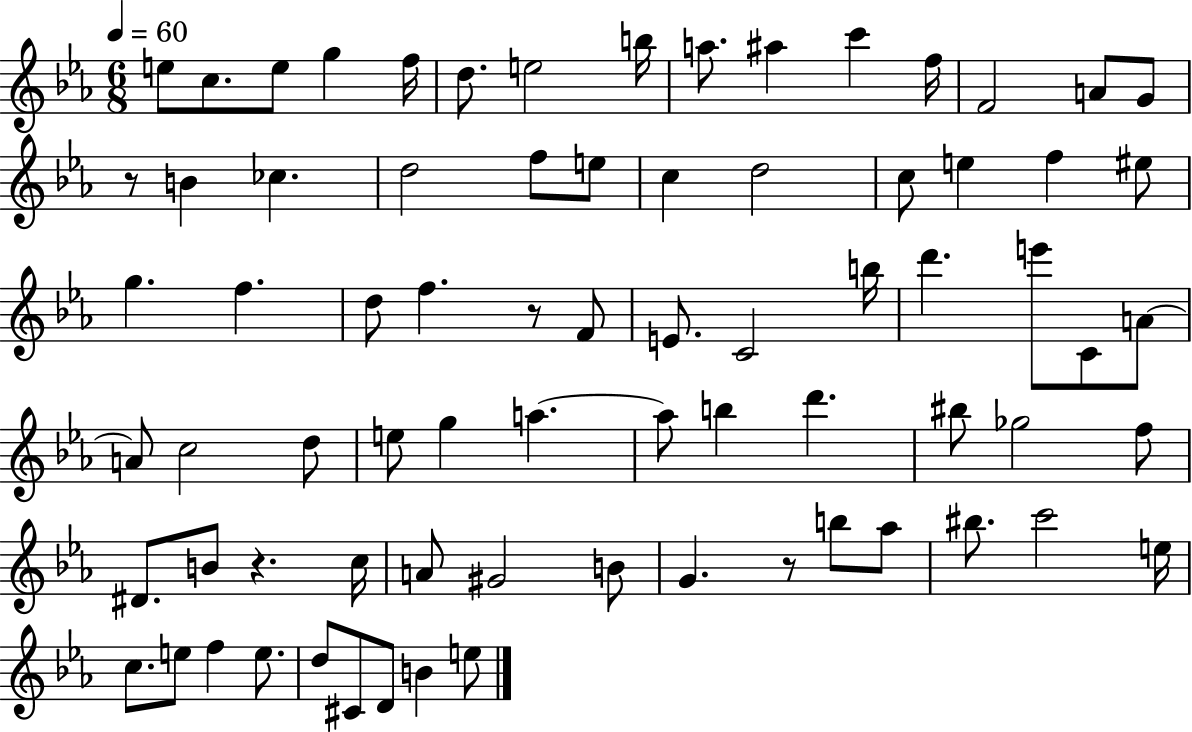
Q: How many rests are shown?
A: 4